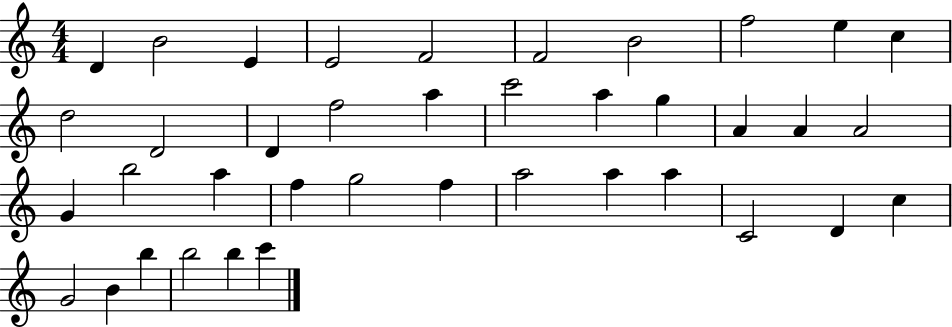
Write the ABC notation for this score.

X:1
T:
M:4/4
L:1/8
K:C
D2 B4 E2 | E4 F4 | F4 B4 | f4 e2 c2 |
d4 D4 | D2 f4 a2 | c'4 a2 g2 | A2 A2 A4 |
G2 b4 a2 | f2 g4 f2 | a4 a2 a2 | C4 D2 c2 |
G4 B2 b2 | b4 b2 c'2 |]